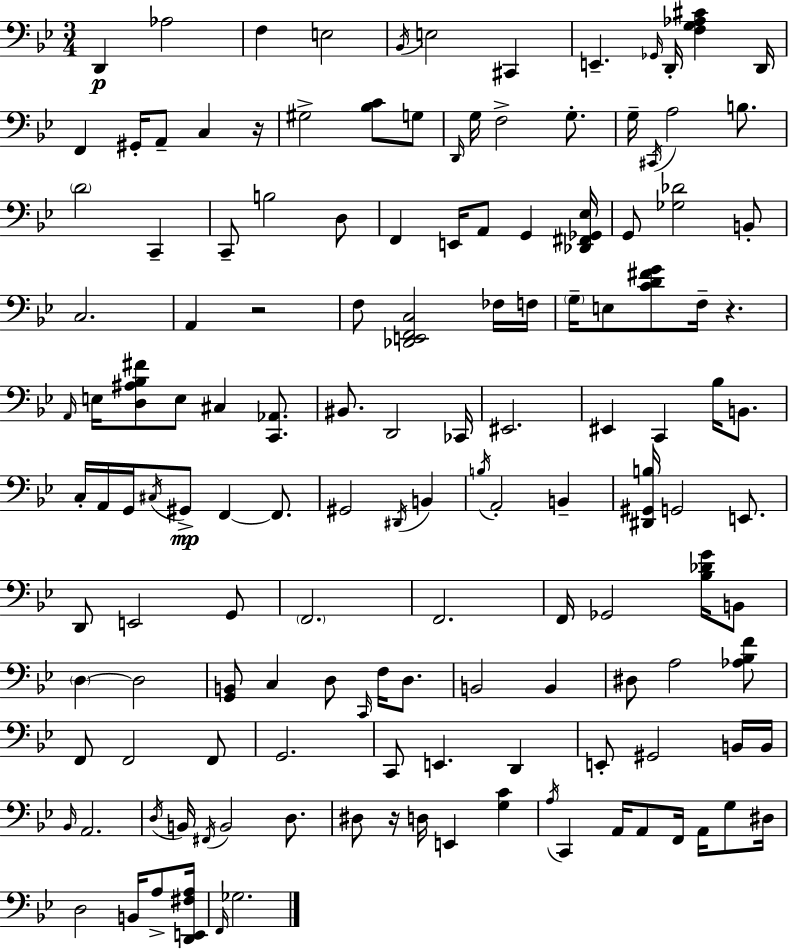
{
  \clef bass
  \numericTimeSignature
  \time 3/4
  \key g \minor
  d,4\p aes2 | f4 e2 | \acciaccatura { bes,16 } e2 cis,4 | e,4.-- \grace { ges,16 } d,16-. <f g aes cis'>4 d,16 | \break f,4 gis,16-. a,8-- c4 r16 | gis2-> <bes c'>8 g8 | \grace { d,16 } g16 f2-> g8.-. | g16-- \acciaccatura { cis,16 } a2 b8. | \break \parenthesize d'2 c,4-- | c,8-- b2 d8 | f,4 e,16 a,8 g,4 <des, fis, ges, ees>16 | g,8 <ges des'>2 b,8-. | \break c2. | a,4 r2 | f8 <des, e, f, c>2 fes16 f16 | \parenthesize g16-- e8 <c' d' fis' g'>8 f16-- r4. | \break \grace { a,16 } e16 <d ais bes fis'>8 e8 cis4 <c, aes,>8. | bis,8. d,2 ces,16 | eis,2. | eis,4 c,4 bes16 b,8. | \break c16-. a,16 g,16 \acciaccatura { cis16 } gis,8->\mp f,4~ f,8. | gis,2 \acciaccatura { dis,16 } b,4 | \acciaccatura { b16 } a,2-. b,4-- | <dis, gis, b>16 g,2 e,8. | \break d,8 e,2 g,8 | \parenthesize f,2. | f,2. | f,16 ges,2 <bes des' g'>16 b,8 | \break \parenthesize d4~ d2 | <g, b,>8 c4 d8 \grace { c,16 } f16 d8. | b,2 b,4 | dis8 a2 <aes bes f'>8 | \break f,8 f,2 f,8 | g,2. | c,8 e,4. d,4 | e,8-. gis,2 b,16 b,16 | \break \grace { bes,16 } a,2. | \acciaccatura { d16 } b,16 \acciaccatura { fis,16 } b,2 d8. | dis8 r16 d16 e,4 <g c'>4 | \acciaccatura { a16 } c,4 a,16 a,8 f,16 a,16 g8 dis16 | \break d2 b,16 a8-> <d, e, fis a>16 | \grace { f,16 } ges2. | \bar "|."
}